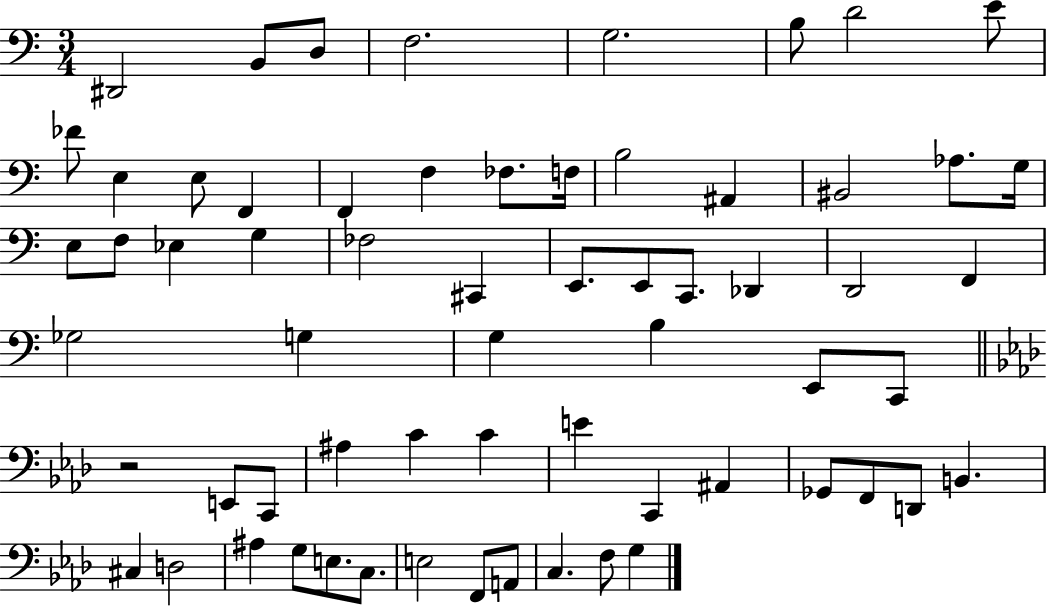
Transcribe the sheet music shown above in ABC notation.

X:1
T:
M:3/4
L:1/8
K:C clef=bass
^D,,4 B,, =D, | F,6 | G,6 | B, D4 E |
_F E,2 E, =F,,2 | F,,2 F,2 _F,3/2 =F,/2 | B,4 ^A,,2 | ^B,,4 _A,3/2 G,/2 |
E, F, _E,2 G,2 | _F,4 ^C,,2 | E,,3/2 E,, C,,3/2 _D,,2 | D,,4 F,,2 |
_G,4 =G,2 | G,2 B,2 E,, C,, ||
K:Ab clef=bass
z4 =E,, C,, | ^A,2 C2 C2 | =E2 C,,2 ^A,,2 | _G,, F,, =D,, =B,,3 |
^C,2 =D,4 | ^A,2 G, =E,3/2 C,3/2 | =E,4 F,, =A,, | C,3 F, G,2 |]